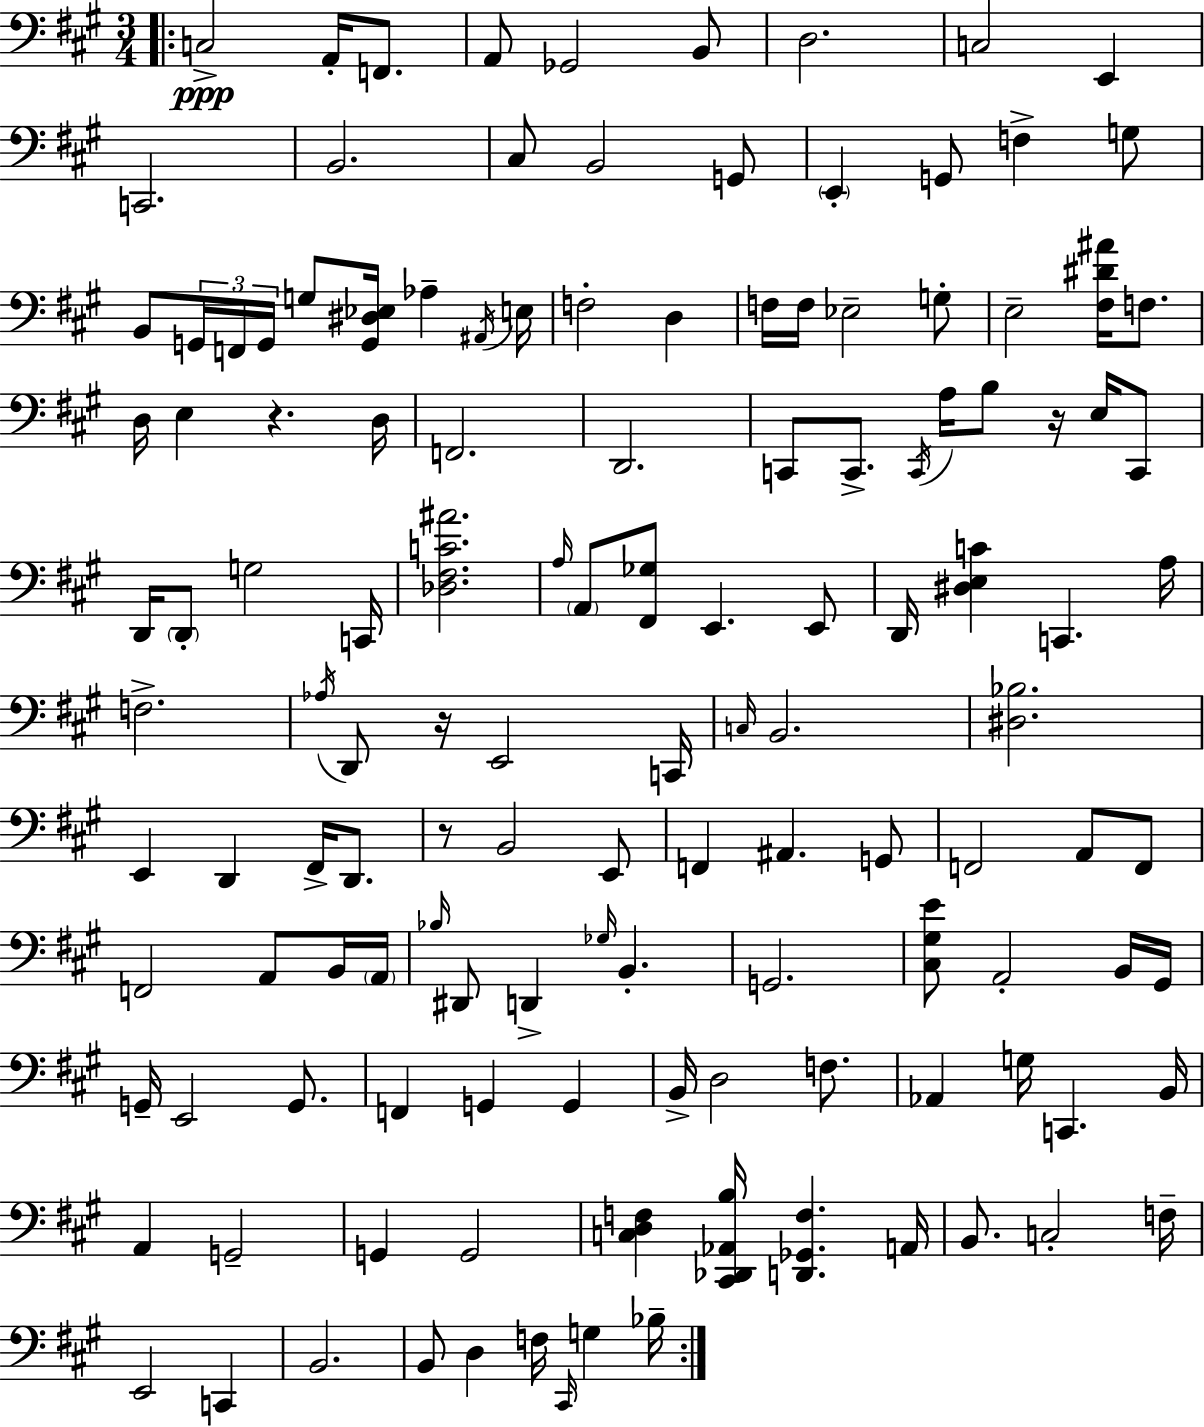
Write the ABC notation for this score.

X:1
T:
M:3/4
L:1/8
K:A clef=bass
|: !ppp!!accent!=C,4 .A,,/2 =F,,3/2 | A,, _G,,4 B,, | D,6 | =C,4 E,,2 |
=C,,6 | B,,6 | C, B,,4 =G,, | .E,,2 =G,, !accent!=F,2 =G, |
B,, (3=G,,/2 =F,,/2 =G,,/2 =G, [=G,,^D,_E,]/2 !tenuto!_A,2 {/^A,,/2} =E,/2 | .=F,4 D,2 | =F,/2 =F,/2 !tenuto!_E,4 .=G, | !tenuto!E,4 [F,^D^A]/2 =F,3/2 |
D,/2 E,2 z3 D,/2 | =F,,6 | D,,6 | =C,, !accent!=C,,3/2 {/=C,,/2} A,/2 B, z/2 E,/2 =C,, |
D,,/2 .D,, =G,4 =C,,/2 | [_D,F,=C^A]6 | {A,/2} A,, [F,,_G,] E,,3 E,, | D,,/2 [^D,E,=C]2 =C,,3 A,/2 |
!accent!=F,6 | {/_A,/2} D,, z/2 E,,4 =C,,/2 | {=C,/2} B,,6 | [^D,_B,]6 |
E,,2 D,,2 !accent!F,,/2 D,,3/2 | z B,,4 E,, | =F,,2 ^A,,3 =G,, | =F,,4 A,, =F,, |
=F,,4 A,, B,,/2 A,,/2 | {_B,/2} ^D,, !accent!=D,,2 {_G,/2} .=B,,3 | =G,,6 | [C,G,E] .A,,4 B,,/2 G,,/2 |
!tenuto!=G,,/2 E,,4 =G,,3/2 | =F,,2 =G,,2 =G,,2 | !accent!B,,/2 D,4 =F,3/2 | _A,,2 =G,/2 =C,,3 B,,/2 |
A,,2 !tenuto!=G,,4 | =G,,2 =G,,4 | [=C,D,=F,]2 [^C,,_D,,_A,,B,]/2 [=D,,_G,,=F,]3 =A,,/2 | B,,3/2 .=C,4 !tenuto!=F,/2 |
E,,4 =C,,2 | B,,6 | B,, D,2 =F,/2 {C,,/2} =G,2 !tenuto!_B,/2 :|